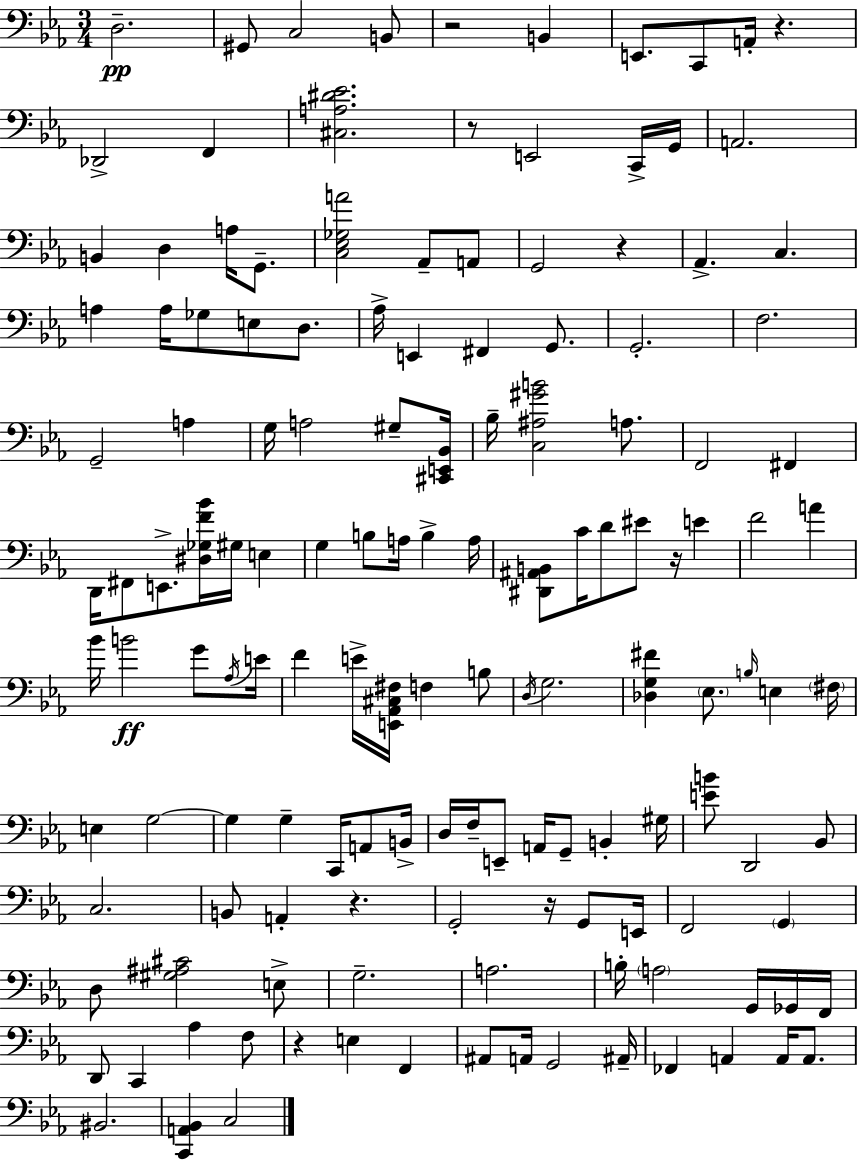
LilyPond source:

{
  \clef bass
  \numericTimeSignature
  \time 3/4
  \key ees \major
  d2.--\pp | gis,8 c2 b,8 | r2 b,4 | e,8. c,8 a,16-. r4. | \break des,2-> f,4 | <cis a dis' ees'>2. | r8 e,2 c,16-> g,16 | a,2. | \break b,4 d4 a16 g,8.-- | <c ees ges a'>2 aes,8-- a,8 | g,2 r4 | aes,4.-> c4. | \break a4 a16 ges8 e8 d8. | aes16-> e,4 fis,4 g,8. | g,2.-. | f2. | \break g,2-- a4 | g16 a2 gis8-- <cis, e, bes,>16 | bes16-- <c ais gis' b'>2 a8. | f,2 fis,4 | \break d,16 fis,8 e,8.-> <dis ges f' bes'>16 gis16 e4 | g4 b8 a16 b4-> a16 | <dis, ais, b,>8 c'16 d'8 eis'8 r16 e'4 | f'2 a'4 | \break bes'16 b'2\ff g'8 \acciaccatura { aes16 } e'16 | f'4 e'16-> <e, aes, cis fis>16 f4 b8 | \acciaccatura { d16 } g2. | <des g fis'>4 \parenthesize ees8. \grace { b16 } e4 \parenthesize fis16 | \break e4 g2~ | g4 g4-- c,16 a,8 b,16-> | d16 f16-- e,8-- a,16 g,8-- b,4-. gis16 | <e' b'>8 d,2 bes,8 | \break c2. | b,8 a,4-. r4. | g,2-. r16 g,8 e,16 | f,2 \parenthesize g,4 | \break d8 <gis ais cis'>2 e8-> | g2.-- | a2. | b16-. \parenthesize a2 g,16 ges,16 f,16 | \break d,8 c,4 aes4 f8 | r4 e4 f,4 | ais,8 a,16 g,2 ais,16-- | fes,4 a,4 a,16 a,8. | \break bis,2. | <c, a, bes,>4 c2 | \bar "|."
}